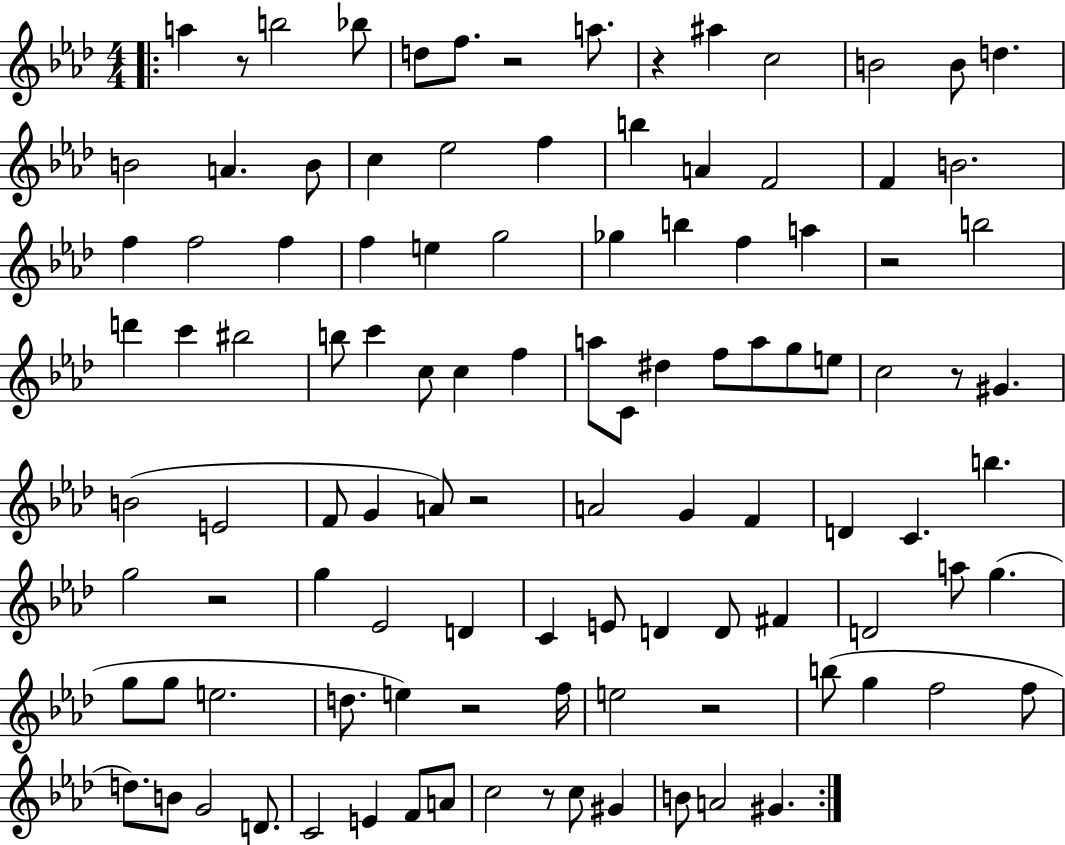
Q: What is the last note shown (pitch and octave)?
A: G#4